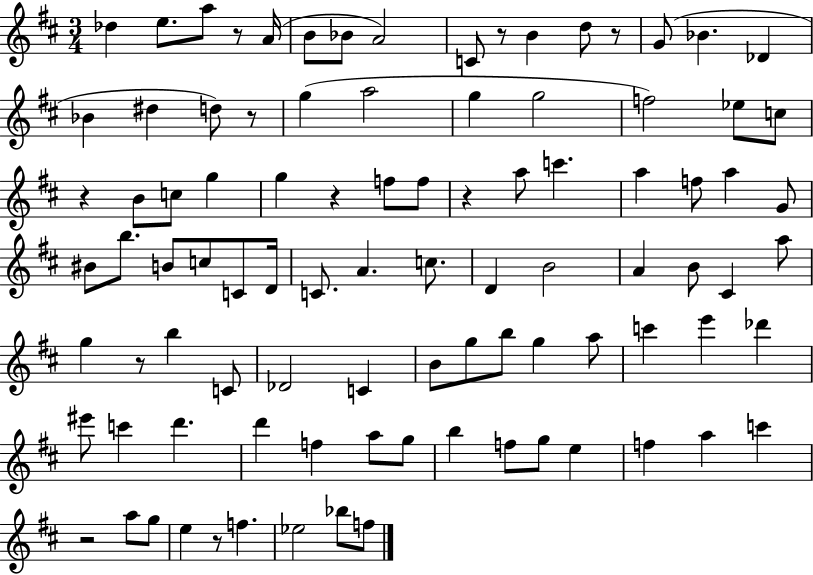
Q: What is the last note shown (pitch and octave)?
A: F5